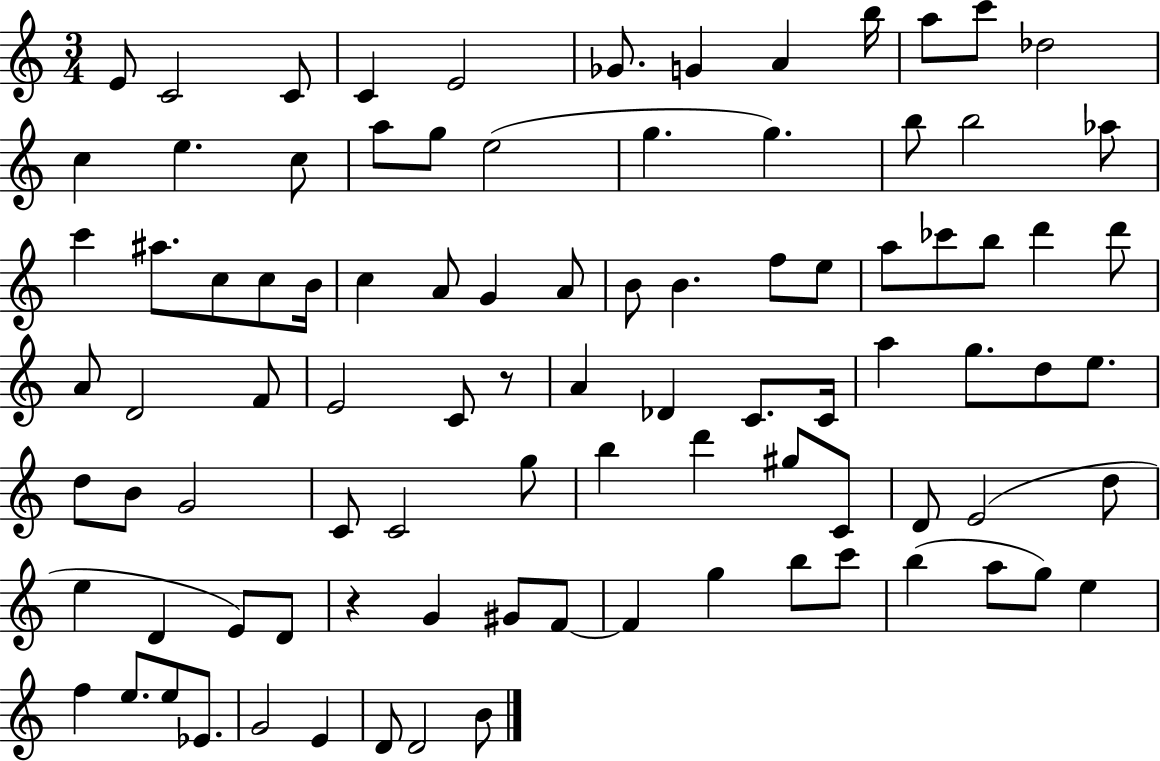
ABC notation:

X:1
T:
M:3/4
L:1/8
K:C
E C4 C | C2 E4 | _G3/2 =G2 A2 b/2 | a c' _d4 |
c2 e3 c | a g (e4 | g3 g3) | b b4 _a |
c'2 ^a3/2 c c B/2 | c2 A G2 A | B B3 f e | a _c' b d'2 d' |
A D4 F | E4 C z | A2 _D2 C3/2 C/2 | a2 g3/2 d e3/2 |
d B G4 | C C4 g | b2 d'2 ^g C | D (E4 d |
e2 D2 E) D | z2 G2 ^G F- | F2 g2 b c' | (b2 a g) e2 |
f2 e3/2 e _E3/2 | G4 E2 | D D4 B |]